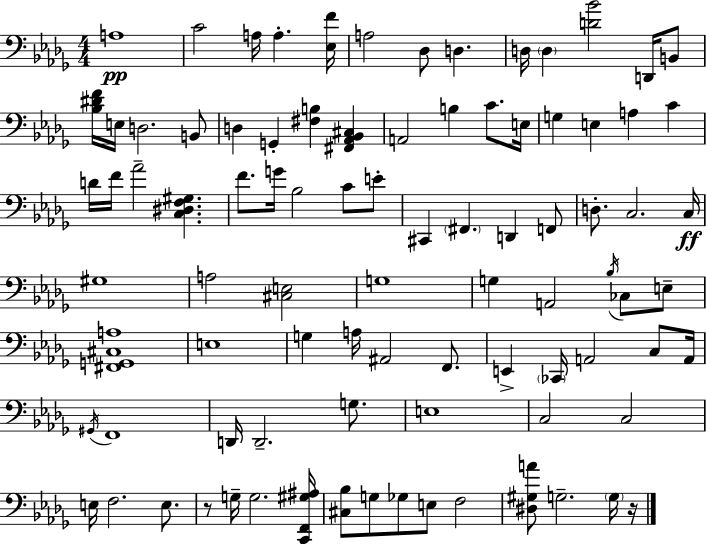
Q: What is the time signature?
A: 4/4